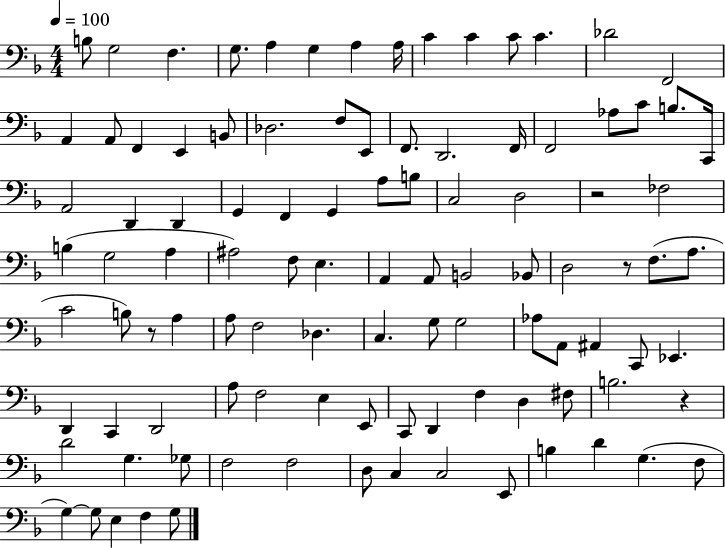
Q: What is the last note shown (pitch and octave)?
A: G3